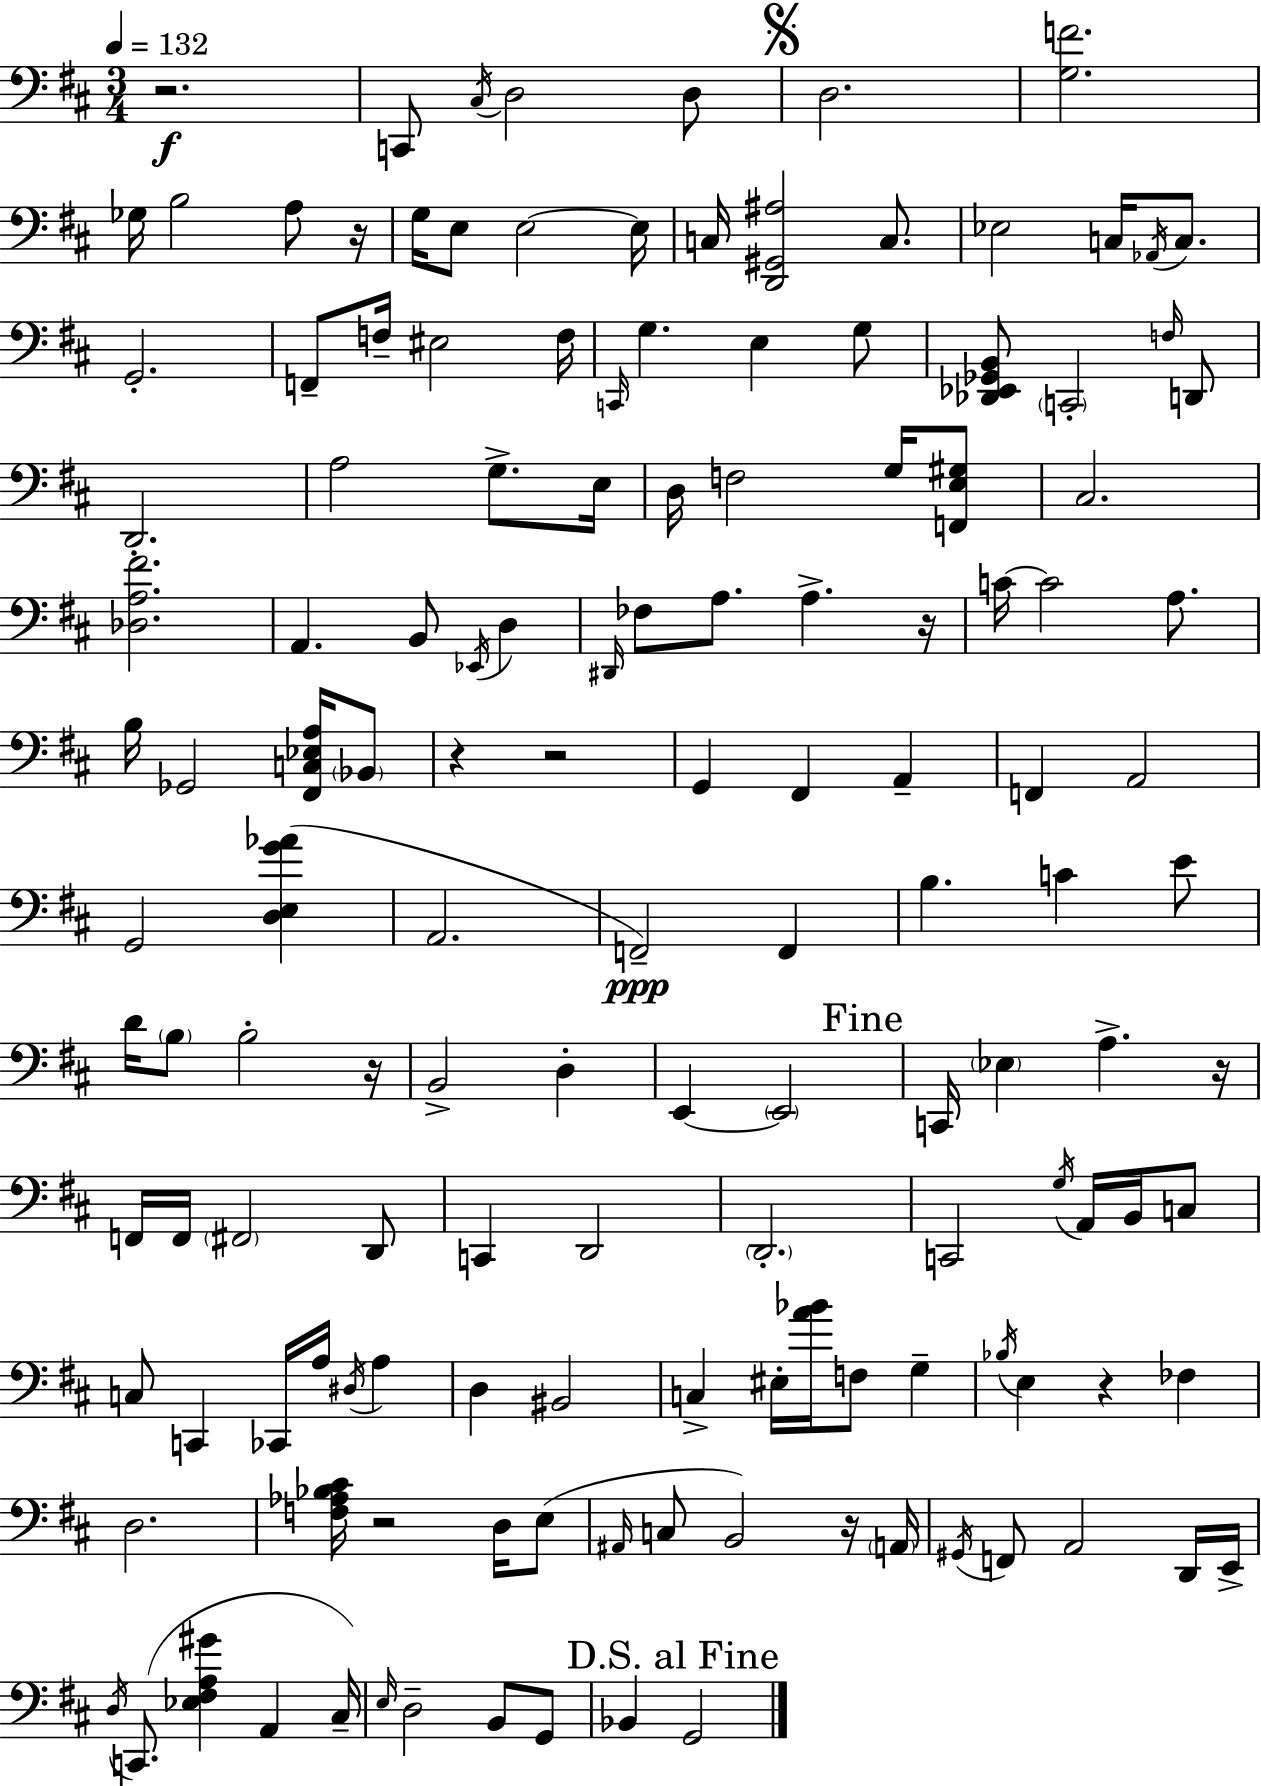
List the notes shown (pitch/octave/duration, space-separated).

R/h. C2/e {C#3/s} D3/h D3/e D3/h. [G3,F4]/h. Gb3/s B3/h A3/e R/s G3/s E3/e E3/h E3/s C3/s [D2,G#2,A#3]/h C3/e. Eb3/h C3/s {Ab2/s} C3/e. G2/h. F2/e F3/s E#3/h F3/s {C2/s} G3/q. E3/q G3/e [Db2,Eb2,Gb2,B2]/e C2/h {F3/s} D2/e D2/h. A3/h G3/e. E3/s D3/s F3/h G3/s [F2,E3,G#3]/e C#3/h. [Db3,A3,F#4]/h. A2/q. B2/e {Eb2/s} D3/q {D#2/s} Fb3/e A3/e. A3/q. R/s C4/s C4/h A3/e. B3/s Gb2/h [F#2,C3,Eb3,A3]/s Bb2/e R/q R/h G2/q F#2/q A2/q F2/q A2/h G2/h [D3,E3,G4,Ab4]/q A2/h. F2/h F2/q B3/q. C4/q E4/e D4/s B3/e B3/h R/s B2/h D3/q E2/q E2/h C2/s Eb3/q A3/q. R/s F2/s F2/s F#2/h D2/e C2/q D2/h D2/h. C2/h {G3/s} A2/s B2/s C3/e C3/e C2/q Cb2/s A3/s {D#3/s} A3/q D3/q B#2/h C3/q E#3/s [A4,Bb4]/s F3/e G3/q {Bb3/s} E3/q R/q Fb3/q D3/h. [F3,Ab3,Bb3,C#4]/s R/h D3/s E3/e {A#2/s} C3/e B2/h R/s A2/s {G#2/s} F2/e A2/h D2/s E2/s {D3/s} C2/e. [Eb3,F#3,A3,G#4]/q A2/q C#3/s {E3/s} D3/h B2/e G2/e Bb2/q G2/h